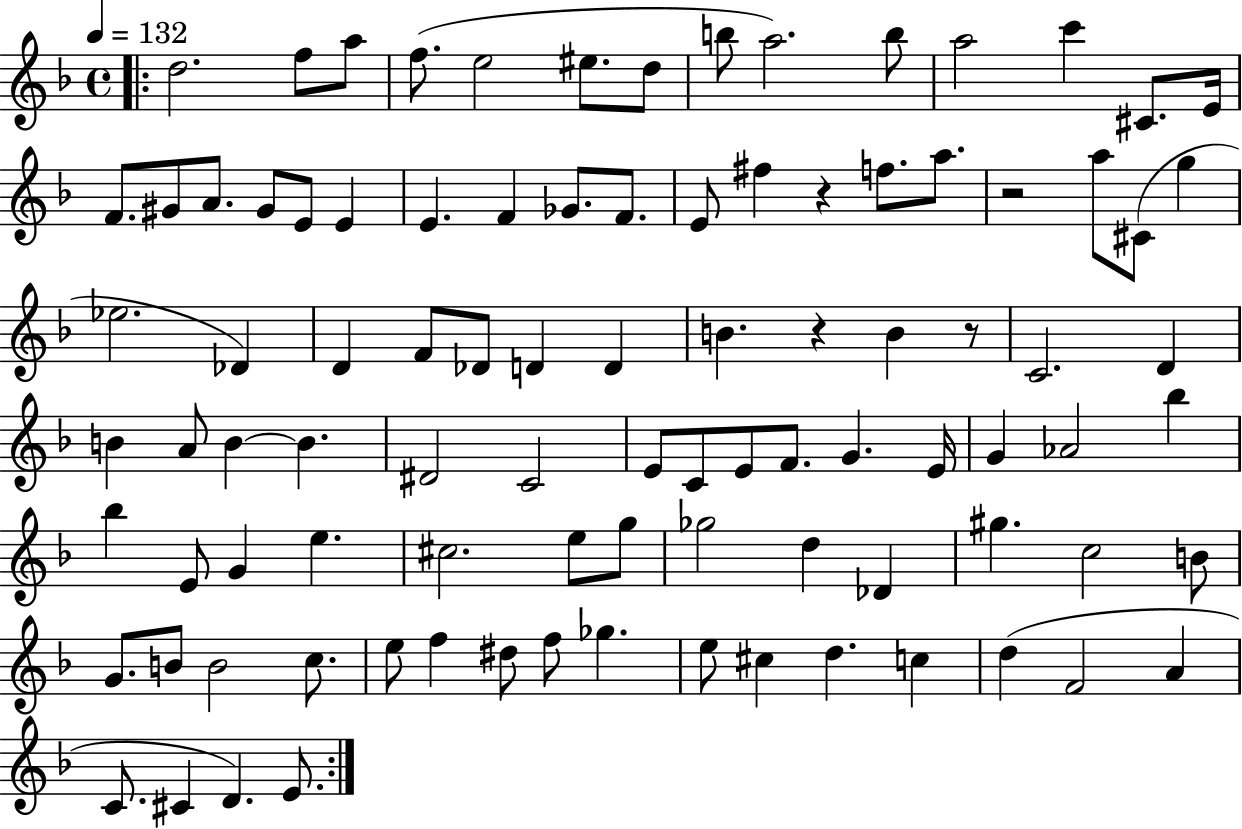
{
  \clef treble
  \time 4/4
  \defaultTimeSignature
  \key f \major
  \tempo 4 = 132
  \repeat volta 2 { \bar ".|:" d''2. f''8 a''8 | f''8.( e''2 eis''8. d''8 | b''8 a''2.) b''8 | a''2 c'''4 cis'8. e'16 | \break f'8. gis'8 a'8. gis'8 e'8 e'4 | e'4. f'4 ges'8. f'8. | e'8 fis''4 r4 f''8. a''8. | r2 a''8 cis'8( g''4 | \break ees''2. des'4) | d'4 f'8 des'8 d'4 d'4 | b'4. r4 b'4 r8 | c'2. d'4 | \break b'4 a'8 b'4~ b'4. | dis'2 c'2 | e'8 c'8 e'8 f'8. g'4. e'16 | g'4 aes'2 bes''4 | \break bes''4 e'8 g'4 e''4. | cis''2. e''8 g''8 | ges''2 d''4 des'4 | gis''4. c''2 b'8 | \break g'8. b'8 b'2 c''8. | e''8 f''4 dis''8 f''8 ges''4. | e''8 cis''4 d''4. c''4 | d''4( f'2 a'4 | \break c'8. cis'4 d'4.) e'8. | }
}